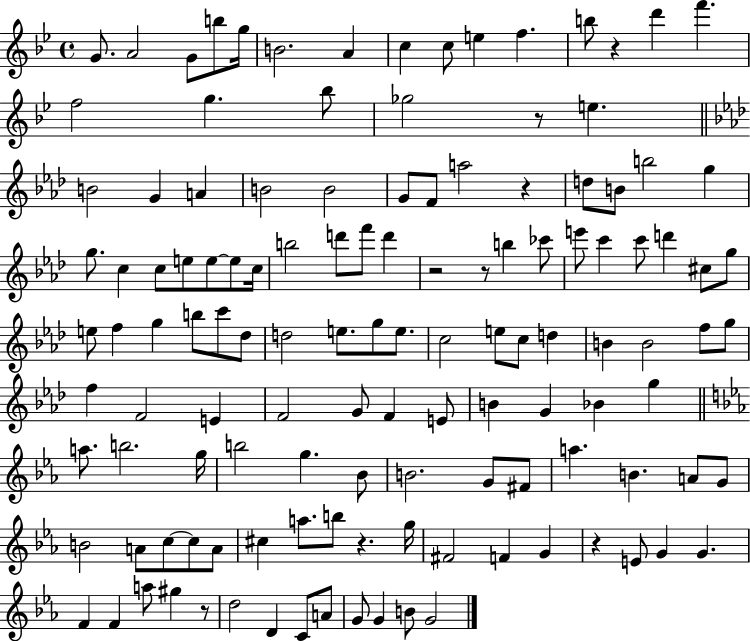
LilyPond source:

{
  \clef treble
  \time 4/4
  \defaultTimeSignature
  \key bes \major
  g'8. a'2 g'8 b''8 g''16 | b'2. a'4 | c''4 c''8 e''4 f''4. | b''8 r4 d'''4 f'''4. | \break f''2 g''4. bes''8 | ges''2 r8 e''4. | \bar "||" \break \key aes \major b'2 g'4 a'4 | b'2 b'2 | g'8 f'8 a''2 r4 | d''8 b'8 b''2 g''4 | \break g''8. c''4 c''8 e''8 e''8~ e''8 c''16 | b''2 d'''8 f'''8 d'''4 | r2 r8 b''4 ces'''8 | e'''8 c'''4 c'''8 d'''4 cis''8 g''8 | \break e''8 f''4 g''4 b''8 c'''8 des''8 | d''2 e''8. g''8 e''8. | c''2 e''8 c''8 d''4 | b'4 b'2 f''8 g''8 | \break f''4 f'2 e'4 | f'2 g'8 f'4 e'8 | b'4 g'4 bes'4 g''4 | \bar "||" \break \key ees \major a''8. b''2. g''16 | b''2 g''4. bes'8 | b'2. g'8 fis'8 | a''4. b'4. a'8 g'8 | \break b'2 a'8 c''8~ c''8 a'8 | cis''4 a''8. b''8 r4. g''16 | fis'2 f'4 g'4 | r4 e'8 g'4 g'4. | \break f'4 f'4 a''8 gis''4 r8 | d''2 d'4 c'8 a'8 | g'8 g'4 b'8 g'2 | \bar "|."
}